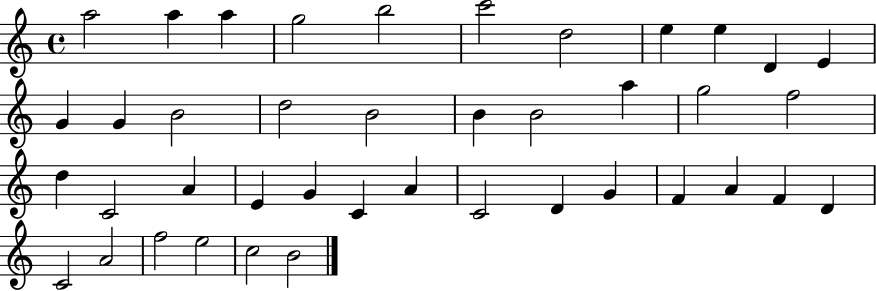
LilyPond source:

{
  \clef treble
  \time 4/4
  \defaultTimeSignature
  \key c \major
  a''2 a''4 a''4 | g''2 b''2 | c'''2 d''2 | e''4 e''4 d'4 e'4 | \break g'4 g'4 b'2 | d''2 b'2 | b'4 b'2 a''4 | g''2 f''2 | \break d''4 c'2 a'4 | e'4 g'4 c'4 a'4 | c'2 d'4 g'4 | f'4 a'4 f'4 d'4 | \break c'2 a'2 | f''2 e''2 | c''2 b'2 | \bar "|."
}